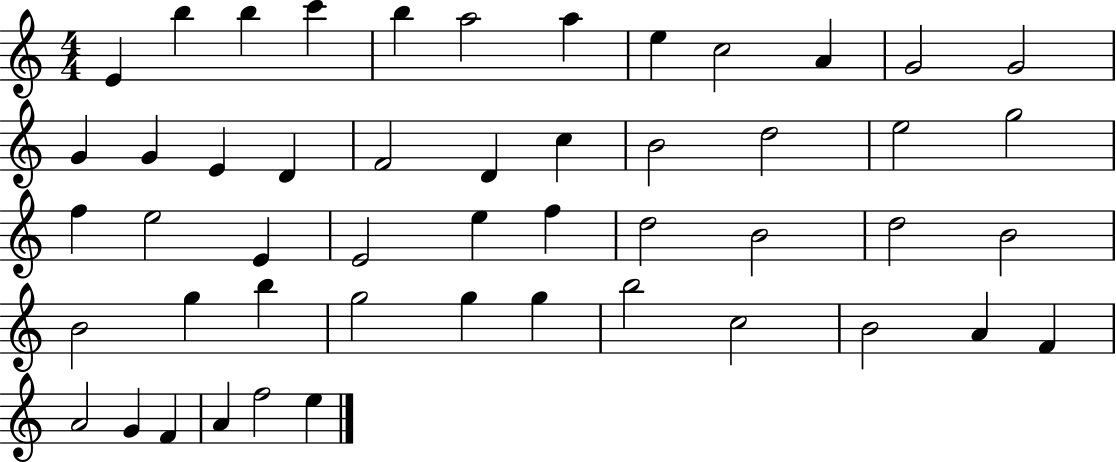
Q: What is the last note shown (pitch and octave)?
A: E5